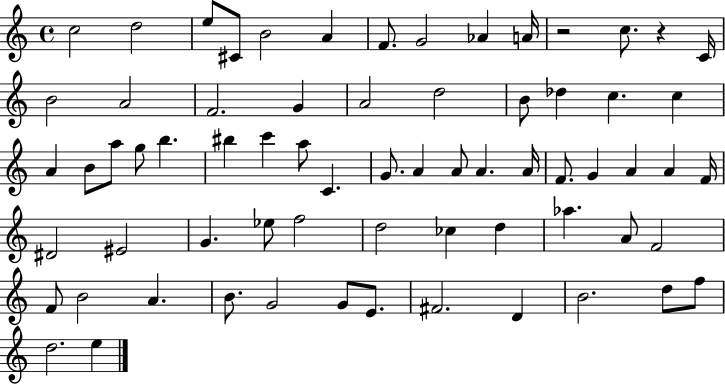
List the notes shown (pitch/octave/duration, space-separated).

C5/h D5/h E5/e C#4/e B4/h A4/q F4/e. G4/h Ab4/q A4/s R/h C5/e. R/q C4/s B4/h A4/h F4/h. G4/q A4/h D5/h B4/e Db5/q C5/q. C5/q A4/q B4/e A5/e G5/e B5/q. B#5/q C6/q A5/e C4/q. G4/e. A4/q A4/e A4/q. A4/s F4/e. G4/q A4/q A4/q F4/s D#4/h E#4/h G4/q. Eb5/e F5/h D5/h Cb5/q D5/q Ab5/q. A4/e F4/h F4/e B4/h A4/q. B4/e. G4/h G4/e E4/e. F#4/h. D4/q B4/h. D5/e F5/e D5/h. E5/q